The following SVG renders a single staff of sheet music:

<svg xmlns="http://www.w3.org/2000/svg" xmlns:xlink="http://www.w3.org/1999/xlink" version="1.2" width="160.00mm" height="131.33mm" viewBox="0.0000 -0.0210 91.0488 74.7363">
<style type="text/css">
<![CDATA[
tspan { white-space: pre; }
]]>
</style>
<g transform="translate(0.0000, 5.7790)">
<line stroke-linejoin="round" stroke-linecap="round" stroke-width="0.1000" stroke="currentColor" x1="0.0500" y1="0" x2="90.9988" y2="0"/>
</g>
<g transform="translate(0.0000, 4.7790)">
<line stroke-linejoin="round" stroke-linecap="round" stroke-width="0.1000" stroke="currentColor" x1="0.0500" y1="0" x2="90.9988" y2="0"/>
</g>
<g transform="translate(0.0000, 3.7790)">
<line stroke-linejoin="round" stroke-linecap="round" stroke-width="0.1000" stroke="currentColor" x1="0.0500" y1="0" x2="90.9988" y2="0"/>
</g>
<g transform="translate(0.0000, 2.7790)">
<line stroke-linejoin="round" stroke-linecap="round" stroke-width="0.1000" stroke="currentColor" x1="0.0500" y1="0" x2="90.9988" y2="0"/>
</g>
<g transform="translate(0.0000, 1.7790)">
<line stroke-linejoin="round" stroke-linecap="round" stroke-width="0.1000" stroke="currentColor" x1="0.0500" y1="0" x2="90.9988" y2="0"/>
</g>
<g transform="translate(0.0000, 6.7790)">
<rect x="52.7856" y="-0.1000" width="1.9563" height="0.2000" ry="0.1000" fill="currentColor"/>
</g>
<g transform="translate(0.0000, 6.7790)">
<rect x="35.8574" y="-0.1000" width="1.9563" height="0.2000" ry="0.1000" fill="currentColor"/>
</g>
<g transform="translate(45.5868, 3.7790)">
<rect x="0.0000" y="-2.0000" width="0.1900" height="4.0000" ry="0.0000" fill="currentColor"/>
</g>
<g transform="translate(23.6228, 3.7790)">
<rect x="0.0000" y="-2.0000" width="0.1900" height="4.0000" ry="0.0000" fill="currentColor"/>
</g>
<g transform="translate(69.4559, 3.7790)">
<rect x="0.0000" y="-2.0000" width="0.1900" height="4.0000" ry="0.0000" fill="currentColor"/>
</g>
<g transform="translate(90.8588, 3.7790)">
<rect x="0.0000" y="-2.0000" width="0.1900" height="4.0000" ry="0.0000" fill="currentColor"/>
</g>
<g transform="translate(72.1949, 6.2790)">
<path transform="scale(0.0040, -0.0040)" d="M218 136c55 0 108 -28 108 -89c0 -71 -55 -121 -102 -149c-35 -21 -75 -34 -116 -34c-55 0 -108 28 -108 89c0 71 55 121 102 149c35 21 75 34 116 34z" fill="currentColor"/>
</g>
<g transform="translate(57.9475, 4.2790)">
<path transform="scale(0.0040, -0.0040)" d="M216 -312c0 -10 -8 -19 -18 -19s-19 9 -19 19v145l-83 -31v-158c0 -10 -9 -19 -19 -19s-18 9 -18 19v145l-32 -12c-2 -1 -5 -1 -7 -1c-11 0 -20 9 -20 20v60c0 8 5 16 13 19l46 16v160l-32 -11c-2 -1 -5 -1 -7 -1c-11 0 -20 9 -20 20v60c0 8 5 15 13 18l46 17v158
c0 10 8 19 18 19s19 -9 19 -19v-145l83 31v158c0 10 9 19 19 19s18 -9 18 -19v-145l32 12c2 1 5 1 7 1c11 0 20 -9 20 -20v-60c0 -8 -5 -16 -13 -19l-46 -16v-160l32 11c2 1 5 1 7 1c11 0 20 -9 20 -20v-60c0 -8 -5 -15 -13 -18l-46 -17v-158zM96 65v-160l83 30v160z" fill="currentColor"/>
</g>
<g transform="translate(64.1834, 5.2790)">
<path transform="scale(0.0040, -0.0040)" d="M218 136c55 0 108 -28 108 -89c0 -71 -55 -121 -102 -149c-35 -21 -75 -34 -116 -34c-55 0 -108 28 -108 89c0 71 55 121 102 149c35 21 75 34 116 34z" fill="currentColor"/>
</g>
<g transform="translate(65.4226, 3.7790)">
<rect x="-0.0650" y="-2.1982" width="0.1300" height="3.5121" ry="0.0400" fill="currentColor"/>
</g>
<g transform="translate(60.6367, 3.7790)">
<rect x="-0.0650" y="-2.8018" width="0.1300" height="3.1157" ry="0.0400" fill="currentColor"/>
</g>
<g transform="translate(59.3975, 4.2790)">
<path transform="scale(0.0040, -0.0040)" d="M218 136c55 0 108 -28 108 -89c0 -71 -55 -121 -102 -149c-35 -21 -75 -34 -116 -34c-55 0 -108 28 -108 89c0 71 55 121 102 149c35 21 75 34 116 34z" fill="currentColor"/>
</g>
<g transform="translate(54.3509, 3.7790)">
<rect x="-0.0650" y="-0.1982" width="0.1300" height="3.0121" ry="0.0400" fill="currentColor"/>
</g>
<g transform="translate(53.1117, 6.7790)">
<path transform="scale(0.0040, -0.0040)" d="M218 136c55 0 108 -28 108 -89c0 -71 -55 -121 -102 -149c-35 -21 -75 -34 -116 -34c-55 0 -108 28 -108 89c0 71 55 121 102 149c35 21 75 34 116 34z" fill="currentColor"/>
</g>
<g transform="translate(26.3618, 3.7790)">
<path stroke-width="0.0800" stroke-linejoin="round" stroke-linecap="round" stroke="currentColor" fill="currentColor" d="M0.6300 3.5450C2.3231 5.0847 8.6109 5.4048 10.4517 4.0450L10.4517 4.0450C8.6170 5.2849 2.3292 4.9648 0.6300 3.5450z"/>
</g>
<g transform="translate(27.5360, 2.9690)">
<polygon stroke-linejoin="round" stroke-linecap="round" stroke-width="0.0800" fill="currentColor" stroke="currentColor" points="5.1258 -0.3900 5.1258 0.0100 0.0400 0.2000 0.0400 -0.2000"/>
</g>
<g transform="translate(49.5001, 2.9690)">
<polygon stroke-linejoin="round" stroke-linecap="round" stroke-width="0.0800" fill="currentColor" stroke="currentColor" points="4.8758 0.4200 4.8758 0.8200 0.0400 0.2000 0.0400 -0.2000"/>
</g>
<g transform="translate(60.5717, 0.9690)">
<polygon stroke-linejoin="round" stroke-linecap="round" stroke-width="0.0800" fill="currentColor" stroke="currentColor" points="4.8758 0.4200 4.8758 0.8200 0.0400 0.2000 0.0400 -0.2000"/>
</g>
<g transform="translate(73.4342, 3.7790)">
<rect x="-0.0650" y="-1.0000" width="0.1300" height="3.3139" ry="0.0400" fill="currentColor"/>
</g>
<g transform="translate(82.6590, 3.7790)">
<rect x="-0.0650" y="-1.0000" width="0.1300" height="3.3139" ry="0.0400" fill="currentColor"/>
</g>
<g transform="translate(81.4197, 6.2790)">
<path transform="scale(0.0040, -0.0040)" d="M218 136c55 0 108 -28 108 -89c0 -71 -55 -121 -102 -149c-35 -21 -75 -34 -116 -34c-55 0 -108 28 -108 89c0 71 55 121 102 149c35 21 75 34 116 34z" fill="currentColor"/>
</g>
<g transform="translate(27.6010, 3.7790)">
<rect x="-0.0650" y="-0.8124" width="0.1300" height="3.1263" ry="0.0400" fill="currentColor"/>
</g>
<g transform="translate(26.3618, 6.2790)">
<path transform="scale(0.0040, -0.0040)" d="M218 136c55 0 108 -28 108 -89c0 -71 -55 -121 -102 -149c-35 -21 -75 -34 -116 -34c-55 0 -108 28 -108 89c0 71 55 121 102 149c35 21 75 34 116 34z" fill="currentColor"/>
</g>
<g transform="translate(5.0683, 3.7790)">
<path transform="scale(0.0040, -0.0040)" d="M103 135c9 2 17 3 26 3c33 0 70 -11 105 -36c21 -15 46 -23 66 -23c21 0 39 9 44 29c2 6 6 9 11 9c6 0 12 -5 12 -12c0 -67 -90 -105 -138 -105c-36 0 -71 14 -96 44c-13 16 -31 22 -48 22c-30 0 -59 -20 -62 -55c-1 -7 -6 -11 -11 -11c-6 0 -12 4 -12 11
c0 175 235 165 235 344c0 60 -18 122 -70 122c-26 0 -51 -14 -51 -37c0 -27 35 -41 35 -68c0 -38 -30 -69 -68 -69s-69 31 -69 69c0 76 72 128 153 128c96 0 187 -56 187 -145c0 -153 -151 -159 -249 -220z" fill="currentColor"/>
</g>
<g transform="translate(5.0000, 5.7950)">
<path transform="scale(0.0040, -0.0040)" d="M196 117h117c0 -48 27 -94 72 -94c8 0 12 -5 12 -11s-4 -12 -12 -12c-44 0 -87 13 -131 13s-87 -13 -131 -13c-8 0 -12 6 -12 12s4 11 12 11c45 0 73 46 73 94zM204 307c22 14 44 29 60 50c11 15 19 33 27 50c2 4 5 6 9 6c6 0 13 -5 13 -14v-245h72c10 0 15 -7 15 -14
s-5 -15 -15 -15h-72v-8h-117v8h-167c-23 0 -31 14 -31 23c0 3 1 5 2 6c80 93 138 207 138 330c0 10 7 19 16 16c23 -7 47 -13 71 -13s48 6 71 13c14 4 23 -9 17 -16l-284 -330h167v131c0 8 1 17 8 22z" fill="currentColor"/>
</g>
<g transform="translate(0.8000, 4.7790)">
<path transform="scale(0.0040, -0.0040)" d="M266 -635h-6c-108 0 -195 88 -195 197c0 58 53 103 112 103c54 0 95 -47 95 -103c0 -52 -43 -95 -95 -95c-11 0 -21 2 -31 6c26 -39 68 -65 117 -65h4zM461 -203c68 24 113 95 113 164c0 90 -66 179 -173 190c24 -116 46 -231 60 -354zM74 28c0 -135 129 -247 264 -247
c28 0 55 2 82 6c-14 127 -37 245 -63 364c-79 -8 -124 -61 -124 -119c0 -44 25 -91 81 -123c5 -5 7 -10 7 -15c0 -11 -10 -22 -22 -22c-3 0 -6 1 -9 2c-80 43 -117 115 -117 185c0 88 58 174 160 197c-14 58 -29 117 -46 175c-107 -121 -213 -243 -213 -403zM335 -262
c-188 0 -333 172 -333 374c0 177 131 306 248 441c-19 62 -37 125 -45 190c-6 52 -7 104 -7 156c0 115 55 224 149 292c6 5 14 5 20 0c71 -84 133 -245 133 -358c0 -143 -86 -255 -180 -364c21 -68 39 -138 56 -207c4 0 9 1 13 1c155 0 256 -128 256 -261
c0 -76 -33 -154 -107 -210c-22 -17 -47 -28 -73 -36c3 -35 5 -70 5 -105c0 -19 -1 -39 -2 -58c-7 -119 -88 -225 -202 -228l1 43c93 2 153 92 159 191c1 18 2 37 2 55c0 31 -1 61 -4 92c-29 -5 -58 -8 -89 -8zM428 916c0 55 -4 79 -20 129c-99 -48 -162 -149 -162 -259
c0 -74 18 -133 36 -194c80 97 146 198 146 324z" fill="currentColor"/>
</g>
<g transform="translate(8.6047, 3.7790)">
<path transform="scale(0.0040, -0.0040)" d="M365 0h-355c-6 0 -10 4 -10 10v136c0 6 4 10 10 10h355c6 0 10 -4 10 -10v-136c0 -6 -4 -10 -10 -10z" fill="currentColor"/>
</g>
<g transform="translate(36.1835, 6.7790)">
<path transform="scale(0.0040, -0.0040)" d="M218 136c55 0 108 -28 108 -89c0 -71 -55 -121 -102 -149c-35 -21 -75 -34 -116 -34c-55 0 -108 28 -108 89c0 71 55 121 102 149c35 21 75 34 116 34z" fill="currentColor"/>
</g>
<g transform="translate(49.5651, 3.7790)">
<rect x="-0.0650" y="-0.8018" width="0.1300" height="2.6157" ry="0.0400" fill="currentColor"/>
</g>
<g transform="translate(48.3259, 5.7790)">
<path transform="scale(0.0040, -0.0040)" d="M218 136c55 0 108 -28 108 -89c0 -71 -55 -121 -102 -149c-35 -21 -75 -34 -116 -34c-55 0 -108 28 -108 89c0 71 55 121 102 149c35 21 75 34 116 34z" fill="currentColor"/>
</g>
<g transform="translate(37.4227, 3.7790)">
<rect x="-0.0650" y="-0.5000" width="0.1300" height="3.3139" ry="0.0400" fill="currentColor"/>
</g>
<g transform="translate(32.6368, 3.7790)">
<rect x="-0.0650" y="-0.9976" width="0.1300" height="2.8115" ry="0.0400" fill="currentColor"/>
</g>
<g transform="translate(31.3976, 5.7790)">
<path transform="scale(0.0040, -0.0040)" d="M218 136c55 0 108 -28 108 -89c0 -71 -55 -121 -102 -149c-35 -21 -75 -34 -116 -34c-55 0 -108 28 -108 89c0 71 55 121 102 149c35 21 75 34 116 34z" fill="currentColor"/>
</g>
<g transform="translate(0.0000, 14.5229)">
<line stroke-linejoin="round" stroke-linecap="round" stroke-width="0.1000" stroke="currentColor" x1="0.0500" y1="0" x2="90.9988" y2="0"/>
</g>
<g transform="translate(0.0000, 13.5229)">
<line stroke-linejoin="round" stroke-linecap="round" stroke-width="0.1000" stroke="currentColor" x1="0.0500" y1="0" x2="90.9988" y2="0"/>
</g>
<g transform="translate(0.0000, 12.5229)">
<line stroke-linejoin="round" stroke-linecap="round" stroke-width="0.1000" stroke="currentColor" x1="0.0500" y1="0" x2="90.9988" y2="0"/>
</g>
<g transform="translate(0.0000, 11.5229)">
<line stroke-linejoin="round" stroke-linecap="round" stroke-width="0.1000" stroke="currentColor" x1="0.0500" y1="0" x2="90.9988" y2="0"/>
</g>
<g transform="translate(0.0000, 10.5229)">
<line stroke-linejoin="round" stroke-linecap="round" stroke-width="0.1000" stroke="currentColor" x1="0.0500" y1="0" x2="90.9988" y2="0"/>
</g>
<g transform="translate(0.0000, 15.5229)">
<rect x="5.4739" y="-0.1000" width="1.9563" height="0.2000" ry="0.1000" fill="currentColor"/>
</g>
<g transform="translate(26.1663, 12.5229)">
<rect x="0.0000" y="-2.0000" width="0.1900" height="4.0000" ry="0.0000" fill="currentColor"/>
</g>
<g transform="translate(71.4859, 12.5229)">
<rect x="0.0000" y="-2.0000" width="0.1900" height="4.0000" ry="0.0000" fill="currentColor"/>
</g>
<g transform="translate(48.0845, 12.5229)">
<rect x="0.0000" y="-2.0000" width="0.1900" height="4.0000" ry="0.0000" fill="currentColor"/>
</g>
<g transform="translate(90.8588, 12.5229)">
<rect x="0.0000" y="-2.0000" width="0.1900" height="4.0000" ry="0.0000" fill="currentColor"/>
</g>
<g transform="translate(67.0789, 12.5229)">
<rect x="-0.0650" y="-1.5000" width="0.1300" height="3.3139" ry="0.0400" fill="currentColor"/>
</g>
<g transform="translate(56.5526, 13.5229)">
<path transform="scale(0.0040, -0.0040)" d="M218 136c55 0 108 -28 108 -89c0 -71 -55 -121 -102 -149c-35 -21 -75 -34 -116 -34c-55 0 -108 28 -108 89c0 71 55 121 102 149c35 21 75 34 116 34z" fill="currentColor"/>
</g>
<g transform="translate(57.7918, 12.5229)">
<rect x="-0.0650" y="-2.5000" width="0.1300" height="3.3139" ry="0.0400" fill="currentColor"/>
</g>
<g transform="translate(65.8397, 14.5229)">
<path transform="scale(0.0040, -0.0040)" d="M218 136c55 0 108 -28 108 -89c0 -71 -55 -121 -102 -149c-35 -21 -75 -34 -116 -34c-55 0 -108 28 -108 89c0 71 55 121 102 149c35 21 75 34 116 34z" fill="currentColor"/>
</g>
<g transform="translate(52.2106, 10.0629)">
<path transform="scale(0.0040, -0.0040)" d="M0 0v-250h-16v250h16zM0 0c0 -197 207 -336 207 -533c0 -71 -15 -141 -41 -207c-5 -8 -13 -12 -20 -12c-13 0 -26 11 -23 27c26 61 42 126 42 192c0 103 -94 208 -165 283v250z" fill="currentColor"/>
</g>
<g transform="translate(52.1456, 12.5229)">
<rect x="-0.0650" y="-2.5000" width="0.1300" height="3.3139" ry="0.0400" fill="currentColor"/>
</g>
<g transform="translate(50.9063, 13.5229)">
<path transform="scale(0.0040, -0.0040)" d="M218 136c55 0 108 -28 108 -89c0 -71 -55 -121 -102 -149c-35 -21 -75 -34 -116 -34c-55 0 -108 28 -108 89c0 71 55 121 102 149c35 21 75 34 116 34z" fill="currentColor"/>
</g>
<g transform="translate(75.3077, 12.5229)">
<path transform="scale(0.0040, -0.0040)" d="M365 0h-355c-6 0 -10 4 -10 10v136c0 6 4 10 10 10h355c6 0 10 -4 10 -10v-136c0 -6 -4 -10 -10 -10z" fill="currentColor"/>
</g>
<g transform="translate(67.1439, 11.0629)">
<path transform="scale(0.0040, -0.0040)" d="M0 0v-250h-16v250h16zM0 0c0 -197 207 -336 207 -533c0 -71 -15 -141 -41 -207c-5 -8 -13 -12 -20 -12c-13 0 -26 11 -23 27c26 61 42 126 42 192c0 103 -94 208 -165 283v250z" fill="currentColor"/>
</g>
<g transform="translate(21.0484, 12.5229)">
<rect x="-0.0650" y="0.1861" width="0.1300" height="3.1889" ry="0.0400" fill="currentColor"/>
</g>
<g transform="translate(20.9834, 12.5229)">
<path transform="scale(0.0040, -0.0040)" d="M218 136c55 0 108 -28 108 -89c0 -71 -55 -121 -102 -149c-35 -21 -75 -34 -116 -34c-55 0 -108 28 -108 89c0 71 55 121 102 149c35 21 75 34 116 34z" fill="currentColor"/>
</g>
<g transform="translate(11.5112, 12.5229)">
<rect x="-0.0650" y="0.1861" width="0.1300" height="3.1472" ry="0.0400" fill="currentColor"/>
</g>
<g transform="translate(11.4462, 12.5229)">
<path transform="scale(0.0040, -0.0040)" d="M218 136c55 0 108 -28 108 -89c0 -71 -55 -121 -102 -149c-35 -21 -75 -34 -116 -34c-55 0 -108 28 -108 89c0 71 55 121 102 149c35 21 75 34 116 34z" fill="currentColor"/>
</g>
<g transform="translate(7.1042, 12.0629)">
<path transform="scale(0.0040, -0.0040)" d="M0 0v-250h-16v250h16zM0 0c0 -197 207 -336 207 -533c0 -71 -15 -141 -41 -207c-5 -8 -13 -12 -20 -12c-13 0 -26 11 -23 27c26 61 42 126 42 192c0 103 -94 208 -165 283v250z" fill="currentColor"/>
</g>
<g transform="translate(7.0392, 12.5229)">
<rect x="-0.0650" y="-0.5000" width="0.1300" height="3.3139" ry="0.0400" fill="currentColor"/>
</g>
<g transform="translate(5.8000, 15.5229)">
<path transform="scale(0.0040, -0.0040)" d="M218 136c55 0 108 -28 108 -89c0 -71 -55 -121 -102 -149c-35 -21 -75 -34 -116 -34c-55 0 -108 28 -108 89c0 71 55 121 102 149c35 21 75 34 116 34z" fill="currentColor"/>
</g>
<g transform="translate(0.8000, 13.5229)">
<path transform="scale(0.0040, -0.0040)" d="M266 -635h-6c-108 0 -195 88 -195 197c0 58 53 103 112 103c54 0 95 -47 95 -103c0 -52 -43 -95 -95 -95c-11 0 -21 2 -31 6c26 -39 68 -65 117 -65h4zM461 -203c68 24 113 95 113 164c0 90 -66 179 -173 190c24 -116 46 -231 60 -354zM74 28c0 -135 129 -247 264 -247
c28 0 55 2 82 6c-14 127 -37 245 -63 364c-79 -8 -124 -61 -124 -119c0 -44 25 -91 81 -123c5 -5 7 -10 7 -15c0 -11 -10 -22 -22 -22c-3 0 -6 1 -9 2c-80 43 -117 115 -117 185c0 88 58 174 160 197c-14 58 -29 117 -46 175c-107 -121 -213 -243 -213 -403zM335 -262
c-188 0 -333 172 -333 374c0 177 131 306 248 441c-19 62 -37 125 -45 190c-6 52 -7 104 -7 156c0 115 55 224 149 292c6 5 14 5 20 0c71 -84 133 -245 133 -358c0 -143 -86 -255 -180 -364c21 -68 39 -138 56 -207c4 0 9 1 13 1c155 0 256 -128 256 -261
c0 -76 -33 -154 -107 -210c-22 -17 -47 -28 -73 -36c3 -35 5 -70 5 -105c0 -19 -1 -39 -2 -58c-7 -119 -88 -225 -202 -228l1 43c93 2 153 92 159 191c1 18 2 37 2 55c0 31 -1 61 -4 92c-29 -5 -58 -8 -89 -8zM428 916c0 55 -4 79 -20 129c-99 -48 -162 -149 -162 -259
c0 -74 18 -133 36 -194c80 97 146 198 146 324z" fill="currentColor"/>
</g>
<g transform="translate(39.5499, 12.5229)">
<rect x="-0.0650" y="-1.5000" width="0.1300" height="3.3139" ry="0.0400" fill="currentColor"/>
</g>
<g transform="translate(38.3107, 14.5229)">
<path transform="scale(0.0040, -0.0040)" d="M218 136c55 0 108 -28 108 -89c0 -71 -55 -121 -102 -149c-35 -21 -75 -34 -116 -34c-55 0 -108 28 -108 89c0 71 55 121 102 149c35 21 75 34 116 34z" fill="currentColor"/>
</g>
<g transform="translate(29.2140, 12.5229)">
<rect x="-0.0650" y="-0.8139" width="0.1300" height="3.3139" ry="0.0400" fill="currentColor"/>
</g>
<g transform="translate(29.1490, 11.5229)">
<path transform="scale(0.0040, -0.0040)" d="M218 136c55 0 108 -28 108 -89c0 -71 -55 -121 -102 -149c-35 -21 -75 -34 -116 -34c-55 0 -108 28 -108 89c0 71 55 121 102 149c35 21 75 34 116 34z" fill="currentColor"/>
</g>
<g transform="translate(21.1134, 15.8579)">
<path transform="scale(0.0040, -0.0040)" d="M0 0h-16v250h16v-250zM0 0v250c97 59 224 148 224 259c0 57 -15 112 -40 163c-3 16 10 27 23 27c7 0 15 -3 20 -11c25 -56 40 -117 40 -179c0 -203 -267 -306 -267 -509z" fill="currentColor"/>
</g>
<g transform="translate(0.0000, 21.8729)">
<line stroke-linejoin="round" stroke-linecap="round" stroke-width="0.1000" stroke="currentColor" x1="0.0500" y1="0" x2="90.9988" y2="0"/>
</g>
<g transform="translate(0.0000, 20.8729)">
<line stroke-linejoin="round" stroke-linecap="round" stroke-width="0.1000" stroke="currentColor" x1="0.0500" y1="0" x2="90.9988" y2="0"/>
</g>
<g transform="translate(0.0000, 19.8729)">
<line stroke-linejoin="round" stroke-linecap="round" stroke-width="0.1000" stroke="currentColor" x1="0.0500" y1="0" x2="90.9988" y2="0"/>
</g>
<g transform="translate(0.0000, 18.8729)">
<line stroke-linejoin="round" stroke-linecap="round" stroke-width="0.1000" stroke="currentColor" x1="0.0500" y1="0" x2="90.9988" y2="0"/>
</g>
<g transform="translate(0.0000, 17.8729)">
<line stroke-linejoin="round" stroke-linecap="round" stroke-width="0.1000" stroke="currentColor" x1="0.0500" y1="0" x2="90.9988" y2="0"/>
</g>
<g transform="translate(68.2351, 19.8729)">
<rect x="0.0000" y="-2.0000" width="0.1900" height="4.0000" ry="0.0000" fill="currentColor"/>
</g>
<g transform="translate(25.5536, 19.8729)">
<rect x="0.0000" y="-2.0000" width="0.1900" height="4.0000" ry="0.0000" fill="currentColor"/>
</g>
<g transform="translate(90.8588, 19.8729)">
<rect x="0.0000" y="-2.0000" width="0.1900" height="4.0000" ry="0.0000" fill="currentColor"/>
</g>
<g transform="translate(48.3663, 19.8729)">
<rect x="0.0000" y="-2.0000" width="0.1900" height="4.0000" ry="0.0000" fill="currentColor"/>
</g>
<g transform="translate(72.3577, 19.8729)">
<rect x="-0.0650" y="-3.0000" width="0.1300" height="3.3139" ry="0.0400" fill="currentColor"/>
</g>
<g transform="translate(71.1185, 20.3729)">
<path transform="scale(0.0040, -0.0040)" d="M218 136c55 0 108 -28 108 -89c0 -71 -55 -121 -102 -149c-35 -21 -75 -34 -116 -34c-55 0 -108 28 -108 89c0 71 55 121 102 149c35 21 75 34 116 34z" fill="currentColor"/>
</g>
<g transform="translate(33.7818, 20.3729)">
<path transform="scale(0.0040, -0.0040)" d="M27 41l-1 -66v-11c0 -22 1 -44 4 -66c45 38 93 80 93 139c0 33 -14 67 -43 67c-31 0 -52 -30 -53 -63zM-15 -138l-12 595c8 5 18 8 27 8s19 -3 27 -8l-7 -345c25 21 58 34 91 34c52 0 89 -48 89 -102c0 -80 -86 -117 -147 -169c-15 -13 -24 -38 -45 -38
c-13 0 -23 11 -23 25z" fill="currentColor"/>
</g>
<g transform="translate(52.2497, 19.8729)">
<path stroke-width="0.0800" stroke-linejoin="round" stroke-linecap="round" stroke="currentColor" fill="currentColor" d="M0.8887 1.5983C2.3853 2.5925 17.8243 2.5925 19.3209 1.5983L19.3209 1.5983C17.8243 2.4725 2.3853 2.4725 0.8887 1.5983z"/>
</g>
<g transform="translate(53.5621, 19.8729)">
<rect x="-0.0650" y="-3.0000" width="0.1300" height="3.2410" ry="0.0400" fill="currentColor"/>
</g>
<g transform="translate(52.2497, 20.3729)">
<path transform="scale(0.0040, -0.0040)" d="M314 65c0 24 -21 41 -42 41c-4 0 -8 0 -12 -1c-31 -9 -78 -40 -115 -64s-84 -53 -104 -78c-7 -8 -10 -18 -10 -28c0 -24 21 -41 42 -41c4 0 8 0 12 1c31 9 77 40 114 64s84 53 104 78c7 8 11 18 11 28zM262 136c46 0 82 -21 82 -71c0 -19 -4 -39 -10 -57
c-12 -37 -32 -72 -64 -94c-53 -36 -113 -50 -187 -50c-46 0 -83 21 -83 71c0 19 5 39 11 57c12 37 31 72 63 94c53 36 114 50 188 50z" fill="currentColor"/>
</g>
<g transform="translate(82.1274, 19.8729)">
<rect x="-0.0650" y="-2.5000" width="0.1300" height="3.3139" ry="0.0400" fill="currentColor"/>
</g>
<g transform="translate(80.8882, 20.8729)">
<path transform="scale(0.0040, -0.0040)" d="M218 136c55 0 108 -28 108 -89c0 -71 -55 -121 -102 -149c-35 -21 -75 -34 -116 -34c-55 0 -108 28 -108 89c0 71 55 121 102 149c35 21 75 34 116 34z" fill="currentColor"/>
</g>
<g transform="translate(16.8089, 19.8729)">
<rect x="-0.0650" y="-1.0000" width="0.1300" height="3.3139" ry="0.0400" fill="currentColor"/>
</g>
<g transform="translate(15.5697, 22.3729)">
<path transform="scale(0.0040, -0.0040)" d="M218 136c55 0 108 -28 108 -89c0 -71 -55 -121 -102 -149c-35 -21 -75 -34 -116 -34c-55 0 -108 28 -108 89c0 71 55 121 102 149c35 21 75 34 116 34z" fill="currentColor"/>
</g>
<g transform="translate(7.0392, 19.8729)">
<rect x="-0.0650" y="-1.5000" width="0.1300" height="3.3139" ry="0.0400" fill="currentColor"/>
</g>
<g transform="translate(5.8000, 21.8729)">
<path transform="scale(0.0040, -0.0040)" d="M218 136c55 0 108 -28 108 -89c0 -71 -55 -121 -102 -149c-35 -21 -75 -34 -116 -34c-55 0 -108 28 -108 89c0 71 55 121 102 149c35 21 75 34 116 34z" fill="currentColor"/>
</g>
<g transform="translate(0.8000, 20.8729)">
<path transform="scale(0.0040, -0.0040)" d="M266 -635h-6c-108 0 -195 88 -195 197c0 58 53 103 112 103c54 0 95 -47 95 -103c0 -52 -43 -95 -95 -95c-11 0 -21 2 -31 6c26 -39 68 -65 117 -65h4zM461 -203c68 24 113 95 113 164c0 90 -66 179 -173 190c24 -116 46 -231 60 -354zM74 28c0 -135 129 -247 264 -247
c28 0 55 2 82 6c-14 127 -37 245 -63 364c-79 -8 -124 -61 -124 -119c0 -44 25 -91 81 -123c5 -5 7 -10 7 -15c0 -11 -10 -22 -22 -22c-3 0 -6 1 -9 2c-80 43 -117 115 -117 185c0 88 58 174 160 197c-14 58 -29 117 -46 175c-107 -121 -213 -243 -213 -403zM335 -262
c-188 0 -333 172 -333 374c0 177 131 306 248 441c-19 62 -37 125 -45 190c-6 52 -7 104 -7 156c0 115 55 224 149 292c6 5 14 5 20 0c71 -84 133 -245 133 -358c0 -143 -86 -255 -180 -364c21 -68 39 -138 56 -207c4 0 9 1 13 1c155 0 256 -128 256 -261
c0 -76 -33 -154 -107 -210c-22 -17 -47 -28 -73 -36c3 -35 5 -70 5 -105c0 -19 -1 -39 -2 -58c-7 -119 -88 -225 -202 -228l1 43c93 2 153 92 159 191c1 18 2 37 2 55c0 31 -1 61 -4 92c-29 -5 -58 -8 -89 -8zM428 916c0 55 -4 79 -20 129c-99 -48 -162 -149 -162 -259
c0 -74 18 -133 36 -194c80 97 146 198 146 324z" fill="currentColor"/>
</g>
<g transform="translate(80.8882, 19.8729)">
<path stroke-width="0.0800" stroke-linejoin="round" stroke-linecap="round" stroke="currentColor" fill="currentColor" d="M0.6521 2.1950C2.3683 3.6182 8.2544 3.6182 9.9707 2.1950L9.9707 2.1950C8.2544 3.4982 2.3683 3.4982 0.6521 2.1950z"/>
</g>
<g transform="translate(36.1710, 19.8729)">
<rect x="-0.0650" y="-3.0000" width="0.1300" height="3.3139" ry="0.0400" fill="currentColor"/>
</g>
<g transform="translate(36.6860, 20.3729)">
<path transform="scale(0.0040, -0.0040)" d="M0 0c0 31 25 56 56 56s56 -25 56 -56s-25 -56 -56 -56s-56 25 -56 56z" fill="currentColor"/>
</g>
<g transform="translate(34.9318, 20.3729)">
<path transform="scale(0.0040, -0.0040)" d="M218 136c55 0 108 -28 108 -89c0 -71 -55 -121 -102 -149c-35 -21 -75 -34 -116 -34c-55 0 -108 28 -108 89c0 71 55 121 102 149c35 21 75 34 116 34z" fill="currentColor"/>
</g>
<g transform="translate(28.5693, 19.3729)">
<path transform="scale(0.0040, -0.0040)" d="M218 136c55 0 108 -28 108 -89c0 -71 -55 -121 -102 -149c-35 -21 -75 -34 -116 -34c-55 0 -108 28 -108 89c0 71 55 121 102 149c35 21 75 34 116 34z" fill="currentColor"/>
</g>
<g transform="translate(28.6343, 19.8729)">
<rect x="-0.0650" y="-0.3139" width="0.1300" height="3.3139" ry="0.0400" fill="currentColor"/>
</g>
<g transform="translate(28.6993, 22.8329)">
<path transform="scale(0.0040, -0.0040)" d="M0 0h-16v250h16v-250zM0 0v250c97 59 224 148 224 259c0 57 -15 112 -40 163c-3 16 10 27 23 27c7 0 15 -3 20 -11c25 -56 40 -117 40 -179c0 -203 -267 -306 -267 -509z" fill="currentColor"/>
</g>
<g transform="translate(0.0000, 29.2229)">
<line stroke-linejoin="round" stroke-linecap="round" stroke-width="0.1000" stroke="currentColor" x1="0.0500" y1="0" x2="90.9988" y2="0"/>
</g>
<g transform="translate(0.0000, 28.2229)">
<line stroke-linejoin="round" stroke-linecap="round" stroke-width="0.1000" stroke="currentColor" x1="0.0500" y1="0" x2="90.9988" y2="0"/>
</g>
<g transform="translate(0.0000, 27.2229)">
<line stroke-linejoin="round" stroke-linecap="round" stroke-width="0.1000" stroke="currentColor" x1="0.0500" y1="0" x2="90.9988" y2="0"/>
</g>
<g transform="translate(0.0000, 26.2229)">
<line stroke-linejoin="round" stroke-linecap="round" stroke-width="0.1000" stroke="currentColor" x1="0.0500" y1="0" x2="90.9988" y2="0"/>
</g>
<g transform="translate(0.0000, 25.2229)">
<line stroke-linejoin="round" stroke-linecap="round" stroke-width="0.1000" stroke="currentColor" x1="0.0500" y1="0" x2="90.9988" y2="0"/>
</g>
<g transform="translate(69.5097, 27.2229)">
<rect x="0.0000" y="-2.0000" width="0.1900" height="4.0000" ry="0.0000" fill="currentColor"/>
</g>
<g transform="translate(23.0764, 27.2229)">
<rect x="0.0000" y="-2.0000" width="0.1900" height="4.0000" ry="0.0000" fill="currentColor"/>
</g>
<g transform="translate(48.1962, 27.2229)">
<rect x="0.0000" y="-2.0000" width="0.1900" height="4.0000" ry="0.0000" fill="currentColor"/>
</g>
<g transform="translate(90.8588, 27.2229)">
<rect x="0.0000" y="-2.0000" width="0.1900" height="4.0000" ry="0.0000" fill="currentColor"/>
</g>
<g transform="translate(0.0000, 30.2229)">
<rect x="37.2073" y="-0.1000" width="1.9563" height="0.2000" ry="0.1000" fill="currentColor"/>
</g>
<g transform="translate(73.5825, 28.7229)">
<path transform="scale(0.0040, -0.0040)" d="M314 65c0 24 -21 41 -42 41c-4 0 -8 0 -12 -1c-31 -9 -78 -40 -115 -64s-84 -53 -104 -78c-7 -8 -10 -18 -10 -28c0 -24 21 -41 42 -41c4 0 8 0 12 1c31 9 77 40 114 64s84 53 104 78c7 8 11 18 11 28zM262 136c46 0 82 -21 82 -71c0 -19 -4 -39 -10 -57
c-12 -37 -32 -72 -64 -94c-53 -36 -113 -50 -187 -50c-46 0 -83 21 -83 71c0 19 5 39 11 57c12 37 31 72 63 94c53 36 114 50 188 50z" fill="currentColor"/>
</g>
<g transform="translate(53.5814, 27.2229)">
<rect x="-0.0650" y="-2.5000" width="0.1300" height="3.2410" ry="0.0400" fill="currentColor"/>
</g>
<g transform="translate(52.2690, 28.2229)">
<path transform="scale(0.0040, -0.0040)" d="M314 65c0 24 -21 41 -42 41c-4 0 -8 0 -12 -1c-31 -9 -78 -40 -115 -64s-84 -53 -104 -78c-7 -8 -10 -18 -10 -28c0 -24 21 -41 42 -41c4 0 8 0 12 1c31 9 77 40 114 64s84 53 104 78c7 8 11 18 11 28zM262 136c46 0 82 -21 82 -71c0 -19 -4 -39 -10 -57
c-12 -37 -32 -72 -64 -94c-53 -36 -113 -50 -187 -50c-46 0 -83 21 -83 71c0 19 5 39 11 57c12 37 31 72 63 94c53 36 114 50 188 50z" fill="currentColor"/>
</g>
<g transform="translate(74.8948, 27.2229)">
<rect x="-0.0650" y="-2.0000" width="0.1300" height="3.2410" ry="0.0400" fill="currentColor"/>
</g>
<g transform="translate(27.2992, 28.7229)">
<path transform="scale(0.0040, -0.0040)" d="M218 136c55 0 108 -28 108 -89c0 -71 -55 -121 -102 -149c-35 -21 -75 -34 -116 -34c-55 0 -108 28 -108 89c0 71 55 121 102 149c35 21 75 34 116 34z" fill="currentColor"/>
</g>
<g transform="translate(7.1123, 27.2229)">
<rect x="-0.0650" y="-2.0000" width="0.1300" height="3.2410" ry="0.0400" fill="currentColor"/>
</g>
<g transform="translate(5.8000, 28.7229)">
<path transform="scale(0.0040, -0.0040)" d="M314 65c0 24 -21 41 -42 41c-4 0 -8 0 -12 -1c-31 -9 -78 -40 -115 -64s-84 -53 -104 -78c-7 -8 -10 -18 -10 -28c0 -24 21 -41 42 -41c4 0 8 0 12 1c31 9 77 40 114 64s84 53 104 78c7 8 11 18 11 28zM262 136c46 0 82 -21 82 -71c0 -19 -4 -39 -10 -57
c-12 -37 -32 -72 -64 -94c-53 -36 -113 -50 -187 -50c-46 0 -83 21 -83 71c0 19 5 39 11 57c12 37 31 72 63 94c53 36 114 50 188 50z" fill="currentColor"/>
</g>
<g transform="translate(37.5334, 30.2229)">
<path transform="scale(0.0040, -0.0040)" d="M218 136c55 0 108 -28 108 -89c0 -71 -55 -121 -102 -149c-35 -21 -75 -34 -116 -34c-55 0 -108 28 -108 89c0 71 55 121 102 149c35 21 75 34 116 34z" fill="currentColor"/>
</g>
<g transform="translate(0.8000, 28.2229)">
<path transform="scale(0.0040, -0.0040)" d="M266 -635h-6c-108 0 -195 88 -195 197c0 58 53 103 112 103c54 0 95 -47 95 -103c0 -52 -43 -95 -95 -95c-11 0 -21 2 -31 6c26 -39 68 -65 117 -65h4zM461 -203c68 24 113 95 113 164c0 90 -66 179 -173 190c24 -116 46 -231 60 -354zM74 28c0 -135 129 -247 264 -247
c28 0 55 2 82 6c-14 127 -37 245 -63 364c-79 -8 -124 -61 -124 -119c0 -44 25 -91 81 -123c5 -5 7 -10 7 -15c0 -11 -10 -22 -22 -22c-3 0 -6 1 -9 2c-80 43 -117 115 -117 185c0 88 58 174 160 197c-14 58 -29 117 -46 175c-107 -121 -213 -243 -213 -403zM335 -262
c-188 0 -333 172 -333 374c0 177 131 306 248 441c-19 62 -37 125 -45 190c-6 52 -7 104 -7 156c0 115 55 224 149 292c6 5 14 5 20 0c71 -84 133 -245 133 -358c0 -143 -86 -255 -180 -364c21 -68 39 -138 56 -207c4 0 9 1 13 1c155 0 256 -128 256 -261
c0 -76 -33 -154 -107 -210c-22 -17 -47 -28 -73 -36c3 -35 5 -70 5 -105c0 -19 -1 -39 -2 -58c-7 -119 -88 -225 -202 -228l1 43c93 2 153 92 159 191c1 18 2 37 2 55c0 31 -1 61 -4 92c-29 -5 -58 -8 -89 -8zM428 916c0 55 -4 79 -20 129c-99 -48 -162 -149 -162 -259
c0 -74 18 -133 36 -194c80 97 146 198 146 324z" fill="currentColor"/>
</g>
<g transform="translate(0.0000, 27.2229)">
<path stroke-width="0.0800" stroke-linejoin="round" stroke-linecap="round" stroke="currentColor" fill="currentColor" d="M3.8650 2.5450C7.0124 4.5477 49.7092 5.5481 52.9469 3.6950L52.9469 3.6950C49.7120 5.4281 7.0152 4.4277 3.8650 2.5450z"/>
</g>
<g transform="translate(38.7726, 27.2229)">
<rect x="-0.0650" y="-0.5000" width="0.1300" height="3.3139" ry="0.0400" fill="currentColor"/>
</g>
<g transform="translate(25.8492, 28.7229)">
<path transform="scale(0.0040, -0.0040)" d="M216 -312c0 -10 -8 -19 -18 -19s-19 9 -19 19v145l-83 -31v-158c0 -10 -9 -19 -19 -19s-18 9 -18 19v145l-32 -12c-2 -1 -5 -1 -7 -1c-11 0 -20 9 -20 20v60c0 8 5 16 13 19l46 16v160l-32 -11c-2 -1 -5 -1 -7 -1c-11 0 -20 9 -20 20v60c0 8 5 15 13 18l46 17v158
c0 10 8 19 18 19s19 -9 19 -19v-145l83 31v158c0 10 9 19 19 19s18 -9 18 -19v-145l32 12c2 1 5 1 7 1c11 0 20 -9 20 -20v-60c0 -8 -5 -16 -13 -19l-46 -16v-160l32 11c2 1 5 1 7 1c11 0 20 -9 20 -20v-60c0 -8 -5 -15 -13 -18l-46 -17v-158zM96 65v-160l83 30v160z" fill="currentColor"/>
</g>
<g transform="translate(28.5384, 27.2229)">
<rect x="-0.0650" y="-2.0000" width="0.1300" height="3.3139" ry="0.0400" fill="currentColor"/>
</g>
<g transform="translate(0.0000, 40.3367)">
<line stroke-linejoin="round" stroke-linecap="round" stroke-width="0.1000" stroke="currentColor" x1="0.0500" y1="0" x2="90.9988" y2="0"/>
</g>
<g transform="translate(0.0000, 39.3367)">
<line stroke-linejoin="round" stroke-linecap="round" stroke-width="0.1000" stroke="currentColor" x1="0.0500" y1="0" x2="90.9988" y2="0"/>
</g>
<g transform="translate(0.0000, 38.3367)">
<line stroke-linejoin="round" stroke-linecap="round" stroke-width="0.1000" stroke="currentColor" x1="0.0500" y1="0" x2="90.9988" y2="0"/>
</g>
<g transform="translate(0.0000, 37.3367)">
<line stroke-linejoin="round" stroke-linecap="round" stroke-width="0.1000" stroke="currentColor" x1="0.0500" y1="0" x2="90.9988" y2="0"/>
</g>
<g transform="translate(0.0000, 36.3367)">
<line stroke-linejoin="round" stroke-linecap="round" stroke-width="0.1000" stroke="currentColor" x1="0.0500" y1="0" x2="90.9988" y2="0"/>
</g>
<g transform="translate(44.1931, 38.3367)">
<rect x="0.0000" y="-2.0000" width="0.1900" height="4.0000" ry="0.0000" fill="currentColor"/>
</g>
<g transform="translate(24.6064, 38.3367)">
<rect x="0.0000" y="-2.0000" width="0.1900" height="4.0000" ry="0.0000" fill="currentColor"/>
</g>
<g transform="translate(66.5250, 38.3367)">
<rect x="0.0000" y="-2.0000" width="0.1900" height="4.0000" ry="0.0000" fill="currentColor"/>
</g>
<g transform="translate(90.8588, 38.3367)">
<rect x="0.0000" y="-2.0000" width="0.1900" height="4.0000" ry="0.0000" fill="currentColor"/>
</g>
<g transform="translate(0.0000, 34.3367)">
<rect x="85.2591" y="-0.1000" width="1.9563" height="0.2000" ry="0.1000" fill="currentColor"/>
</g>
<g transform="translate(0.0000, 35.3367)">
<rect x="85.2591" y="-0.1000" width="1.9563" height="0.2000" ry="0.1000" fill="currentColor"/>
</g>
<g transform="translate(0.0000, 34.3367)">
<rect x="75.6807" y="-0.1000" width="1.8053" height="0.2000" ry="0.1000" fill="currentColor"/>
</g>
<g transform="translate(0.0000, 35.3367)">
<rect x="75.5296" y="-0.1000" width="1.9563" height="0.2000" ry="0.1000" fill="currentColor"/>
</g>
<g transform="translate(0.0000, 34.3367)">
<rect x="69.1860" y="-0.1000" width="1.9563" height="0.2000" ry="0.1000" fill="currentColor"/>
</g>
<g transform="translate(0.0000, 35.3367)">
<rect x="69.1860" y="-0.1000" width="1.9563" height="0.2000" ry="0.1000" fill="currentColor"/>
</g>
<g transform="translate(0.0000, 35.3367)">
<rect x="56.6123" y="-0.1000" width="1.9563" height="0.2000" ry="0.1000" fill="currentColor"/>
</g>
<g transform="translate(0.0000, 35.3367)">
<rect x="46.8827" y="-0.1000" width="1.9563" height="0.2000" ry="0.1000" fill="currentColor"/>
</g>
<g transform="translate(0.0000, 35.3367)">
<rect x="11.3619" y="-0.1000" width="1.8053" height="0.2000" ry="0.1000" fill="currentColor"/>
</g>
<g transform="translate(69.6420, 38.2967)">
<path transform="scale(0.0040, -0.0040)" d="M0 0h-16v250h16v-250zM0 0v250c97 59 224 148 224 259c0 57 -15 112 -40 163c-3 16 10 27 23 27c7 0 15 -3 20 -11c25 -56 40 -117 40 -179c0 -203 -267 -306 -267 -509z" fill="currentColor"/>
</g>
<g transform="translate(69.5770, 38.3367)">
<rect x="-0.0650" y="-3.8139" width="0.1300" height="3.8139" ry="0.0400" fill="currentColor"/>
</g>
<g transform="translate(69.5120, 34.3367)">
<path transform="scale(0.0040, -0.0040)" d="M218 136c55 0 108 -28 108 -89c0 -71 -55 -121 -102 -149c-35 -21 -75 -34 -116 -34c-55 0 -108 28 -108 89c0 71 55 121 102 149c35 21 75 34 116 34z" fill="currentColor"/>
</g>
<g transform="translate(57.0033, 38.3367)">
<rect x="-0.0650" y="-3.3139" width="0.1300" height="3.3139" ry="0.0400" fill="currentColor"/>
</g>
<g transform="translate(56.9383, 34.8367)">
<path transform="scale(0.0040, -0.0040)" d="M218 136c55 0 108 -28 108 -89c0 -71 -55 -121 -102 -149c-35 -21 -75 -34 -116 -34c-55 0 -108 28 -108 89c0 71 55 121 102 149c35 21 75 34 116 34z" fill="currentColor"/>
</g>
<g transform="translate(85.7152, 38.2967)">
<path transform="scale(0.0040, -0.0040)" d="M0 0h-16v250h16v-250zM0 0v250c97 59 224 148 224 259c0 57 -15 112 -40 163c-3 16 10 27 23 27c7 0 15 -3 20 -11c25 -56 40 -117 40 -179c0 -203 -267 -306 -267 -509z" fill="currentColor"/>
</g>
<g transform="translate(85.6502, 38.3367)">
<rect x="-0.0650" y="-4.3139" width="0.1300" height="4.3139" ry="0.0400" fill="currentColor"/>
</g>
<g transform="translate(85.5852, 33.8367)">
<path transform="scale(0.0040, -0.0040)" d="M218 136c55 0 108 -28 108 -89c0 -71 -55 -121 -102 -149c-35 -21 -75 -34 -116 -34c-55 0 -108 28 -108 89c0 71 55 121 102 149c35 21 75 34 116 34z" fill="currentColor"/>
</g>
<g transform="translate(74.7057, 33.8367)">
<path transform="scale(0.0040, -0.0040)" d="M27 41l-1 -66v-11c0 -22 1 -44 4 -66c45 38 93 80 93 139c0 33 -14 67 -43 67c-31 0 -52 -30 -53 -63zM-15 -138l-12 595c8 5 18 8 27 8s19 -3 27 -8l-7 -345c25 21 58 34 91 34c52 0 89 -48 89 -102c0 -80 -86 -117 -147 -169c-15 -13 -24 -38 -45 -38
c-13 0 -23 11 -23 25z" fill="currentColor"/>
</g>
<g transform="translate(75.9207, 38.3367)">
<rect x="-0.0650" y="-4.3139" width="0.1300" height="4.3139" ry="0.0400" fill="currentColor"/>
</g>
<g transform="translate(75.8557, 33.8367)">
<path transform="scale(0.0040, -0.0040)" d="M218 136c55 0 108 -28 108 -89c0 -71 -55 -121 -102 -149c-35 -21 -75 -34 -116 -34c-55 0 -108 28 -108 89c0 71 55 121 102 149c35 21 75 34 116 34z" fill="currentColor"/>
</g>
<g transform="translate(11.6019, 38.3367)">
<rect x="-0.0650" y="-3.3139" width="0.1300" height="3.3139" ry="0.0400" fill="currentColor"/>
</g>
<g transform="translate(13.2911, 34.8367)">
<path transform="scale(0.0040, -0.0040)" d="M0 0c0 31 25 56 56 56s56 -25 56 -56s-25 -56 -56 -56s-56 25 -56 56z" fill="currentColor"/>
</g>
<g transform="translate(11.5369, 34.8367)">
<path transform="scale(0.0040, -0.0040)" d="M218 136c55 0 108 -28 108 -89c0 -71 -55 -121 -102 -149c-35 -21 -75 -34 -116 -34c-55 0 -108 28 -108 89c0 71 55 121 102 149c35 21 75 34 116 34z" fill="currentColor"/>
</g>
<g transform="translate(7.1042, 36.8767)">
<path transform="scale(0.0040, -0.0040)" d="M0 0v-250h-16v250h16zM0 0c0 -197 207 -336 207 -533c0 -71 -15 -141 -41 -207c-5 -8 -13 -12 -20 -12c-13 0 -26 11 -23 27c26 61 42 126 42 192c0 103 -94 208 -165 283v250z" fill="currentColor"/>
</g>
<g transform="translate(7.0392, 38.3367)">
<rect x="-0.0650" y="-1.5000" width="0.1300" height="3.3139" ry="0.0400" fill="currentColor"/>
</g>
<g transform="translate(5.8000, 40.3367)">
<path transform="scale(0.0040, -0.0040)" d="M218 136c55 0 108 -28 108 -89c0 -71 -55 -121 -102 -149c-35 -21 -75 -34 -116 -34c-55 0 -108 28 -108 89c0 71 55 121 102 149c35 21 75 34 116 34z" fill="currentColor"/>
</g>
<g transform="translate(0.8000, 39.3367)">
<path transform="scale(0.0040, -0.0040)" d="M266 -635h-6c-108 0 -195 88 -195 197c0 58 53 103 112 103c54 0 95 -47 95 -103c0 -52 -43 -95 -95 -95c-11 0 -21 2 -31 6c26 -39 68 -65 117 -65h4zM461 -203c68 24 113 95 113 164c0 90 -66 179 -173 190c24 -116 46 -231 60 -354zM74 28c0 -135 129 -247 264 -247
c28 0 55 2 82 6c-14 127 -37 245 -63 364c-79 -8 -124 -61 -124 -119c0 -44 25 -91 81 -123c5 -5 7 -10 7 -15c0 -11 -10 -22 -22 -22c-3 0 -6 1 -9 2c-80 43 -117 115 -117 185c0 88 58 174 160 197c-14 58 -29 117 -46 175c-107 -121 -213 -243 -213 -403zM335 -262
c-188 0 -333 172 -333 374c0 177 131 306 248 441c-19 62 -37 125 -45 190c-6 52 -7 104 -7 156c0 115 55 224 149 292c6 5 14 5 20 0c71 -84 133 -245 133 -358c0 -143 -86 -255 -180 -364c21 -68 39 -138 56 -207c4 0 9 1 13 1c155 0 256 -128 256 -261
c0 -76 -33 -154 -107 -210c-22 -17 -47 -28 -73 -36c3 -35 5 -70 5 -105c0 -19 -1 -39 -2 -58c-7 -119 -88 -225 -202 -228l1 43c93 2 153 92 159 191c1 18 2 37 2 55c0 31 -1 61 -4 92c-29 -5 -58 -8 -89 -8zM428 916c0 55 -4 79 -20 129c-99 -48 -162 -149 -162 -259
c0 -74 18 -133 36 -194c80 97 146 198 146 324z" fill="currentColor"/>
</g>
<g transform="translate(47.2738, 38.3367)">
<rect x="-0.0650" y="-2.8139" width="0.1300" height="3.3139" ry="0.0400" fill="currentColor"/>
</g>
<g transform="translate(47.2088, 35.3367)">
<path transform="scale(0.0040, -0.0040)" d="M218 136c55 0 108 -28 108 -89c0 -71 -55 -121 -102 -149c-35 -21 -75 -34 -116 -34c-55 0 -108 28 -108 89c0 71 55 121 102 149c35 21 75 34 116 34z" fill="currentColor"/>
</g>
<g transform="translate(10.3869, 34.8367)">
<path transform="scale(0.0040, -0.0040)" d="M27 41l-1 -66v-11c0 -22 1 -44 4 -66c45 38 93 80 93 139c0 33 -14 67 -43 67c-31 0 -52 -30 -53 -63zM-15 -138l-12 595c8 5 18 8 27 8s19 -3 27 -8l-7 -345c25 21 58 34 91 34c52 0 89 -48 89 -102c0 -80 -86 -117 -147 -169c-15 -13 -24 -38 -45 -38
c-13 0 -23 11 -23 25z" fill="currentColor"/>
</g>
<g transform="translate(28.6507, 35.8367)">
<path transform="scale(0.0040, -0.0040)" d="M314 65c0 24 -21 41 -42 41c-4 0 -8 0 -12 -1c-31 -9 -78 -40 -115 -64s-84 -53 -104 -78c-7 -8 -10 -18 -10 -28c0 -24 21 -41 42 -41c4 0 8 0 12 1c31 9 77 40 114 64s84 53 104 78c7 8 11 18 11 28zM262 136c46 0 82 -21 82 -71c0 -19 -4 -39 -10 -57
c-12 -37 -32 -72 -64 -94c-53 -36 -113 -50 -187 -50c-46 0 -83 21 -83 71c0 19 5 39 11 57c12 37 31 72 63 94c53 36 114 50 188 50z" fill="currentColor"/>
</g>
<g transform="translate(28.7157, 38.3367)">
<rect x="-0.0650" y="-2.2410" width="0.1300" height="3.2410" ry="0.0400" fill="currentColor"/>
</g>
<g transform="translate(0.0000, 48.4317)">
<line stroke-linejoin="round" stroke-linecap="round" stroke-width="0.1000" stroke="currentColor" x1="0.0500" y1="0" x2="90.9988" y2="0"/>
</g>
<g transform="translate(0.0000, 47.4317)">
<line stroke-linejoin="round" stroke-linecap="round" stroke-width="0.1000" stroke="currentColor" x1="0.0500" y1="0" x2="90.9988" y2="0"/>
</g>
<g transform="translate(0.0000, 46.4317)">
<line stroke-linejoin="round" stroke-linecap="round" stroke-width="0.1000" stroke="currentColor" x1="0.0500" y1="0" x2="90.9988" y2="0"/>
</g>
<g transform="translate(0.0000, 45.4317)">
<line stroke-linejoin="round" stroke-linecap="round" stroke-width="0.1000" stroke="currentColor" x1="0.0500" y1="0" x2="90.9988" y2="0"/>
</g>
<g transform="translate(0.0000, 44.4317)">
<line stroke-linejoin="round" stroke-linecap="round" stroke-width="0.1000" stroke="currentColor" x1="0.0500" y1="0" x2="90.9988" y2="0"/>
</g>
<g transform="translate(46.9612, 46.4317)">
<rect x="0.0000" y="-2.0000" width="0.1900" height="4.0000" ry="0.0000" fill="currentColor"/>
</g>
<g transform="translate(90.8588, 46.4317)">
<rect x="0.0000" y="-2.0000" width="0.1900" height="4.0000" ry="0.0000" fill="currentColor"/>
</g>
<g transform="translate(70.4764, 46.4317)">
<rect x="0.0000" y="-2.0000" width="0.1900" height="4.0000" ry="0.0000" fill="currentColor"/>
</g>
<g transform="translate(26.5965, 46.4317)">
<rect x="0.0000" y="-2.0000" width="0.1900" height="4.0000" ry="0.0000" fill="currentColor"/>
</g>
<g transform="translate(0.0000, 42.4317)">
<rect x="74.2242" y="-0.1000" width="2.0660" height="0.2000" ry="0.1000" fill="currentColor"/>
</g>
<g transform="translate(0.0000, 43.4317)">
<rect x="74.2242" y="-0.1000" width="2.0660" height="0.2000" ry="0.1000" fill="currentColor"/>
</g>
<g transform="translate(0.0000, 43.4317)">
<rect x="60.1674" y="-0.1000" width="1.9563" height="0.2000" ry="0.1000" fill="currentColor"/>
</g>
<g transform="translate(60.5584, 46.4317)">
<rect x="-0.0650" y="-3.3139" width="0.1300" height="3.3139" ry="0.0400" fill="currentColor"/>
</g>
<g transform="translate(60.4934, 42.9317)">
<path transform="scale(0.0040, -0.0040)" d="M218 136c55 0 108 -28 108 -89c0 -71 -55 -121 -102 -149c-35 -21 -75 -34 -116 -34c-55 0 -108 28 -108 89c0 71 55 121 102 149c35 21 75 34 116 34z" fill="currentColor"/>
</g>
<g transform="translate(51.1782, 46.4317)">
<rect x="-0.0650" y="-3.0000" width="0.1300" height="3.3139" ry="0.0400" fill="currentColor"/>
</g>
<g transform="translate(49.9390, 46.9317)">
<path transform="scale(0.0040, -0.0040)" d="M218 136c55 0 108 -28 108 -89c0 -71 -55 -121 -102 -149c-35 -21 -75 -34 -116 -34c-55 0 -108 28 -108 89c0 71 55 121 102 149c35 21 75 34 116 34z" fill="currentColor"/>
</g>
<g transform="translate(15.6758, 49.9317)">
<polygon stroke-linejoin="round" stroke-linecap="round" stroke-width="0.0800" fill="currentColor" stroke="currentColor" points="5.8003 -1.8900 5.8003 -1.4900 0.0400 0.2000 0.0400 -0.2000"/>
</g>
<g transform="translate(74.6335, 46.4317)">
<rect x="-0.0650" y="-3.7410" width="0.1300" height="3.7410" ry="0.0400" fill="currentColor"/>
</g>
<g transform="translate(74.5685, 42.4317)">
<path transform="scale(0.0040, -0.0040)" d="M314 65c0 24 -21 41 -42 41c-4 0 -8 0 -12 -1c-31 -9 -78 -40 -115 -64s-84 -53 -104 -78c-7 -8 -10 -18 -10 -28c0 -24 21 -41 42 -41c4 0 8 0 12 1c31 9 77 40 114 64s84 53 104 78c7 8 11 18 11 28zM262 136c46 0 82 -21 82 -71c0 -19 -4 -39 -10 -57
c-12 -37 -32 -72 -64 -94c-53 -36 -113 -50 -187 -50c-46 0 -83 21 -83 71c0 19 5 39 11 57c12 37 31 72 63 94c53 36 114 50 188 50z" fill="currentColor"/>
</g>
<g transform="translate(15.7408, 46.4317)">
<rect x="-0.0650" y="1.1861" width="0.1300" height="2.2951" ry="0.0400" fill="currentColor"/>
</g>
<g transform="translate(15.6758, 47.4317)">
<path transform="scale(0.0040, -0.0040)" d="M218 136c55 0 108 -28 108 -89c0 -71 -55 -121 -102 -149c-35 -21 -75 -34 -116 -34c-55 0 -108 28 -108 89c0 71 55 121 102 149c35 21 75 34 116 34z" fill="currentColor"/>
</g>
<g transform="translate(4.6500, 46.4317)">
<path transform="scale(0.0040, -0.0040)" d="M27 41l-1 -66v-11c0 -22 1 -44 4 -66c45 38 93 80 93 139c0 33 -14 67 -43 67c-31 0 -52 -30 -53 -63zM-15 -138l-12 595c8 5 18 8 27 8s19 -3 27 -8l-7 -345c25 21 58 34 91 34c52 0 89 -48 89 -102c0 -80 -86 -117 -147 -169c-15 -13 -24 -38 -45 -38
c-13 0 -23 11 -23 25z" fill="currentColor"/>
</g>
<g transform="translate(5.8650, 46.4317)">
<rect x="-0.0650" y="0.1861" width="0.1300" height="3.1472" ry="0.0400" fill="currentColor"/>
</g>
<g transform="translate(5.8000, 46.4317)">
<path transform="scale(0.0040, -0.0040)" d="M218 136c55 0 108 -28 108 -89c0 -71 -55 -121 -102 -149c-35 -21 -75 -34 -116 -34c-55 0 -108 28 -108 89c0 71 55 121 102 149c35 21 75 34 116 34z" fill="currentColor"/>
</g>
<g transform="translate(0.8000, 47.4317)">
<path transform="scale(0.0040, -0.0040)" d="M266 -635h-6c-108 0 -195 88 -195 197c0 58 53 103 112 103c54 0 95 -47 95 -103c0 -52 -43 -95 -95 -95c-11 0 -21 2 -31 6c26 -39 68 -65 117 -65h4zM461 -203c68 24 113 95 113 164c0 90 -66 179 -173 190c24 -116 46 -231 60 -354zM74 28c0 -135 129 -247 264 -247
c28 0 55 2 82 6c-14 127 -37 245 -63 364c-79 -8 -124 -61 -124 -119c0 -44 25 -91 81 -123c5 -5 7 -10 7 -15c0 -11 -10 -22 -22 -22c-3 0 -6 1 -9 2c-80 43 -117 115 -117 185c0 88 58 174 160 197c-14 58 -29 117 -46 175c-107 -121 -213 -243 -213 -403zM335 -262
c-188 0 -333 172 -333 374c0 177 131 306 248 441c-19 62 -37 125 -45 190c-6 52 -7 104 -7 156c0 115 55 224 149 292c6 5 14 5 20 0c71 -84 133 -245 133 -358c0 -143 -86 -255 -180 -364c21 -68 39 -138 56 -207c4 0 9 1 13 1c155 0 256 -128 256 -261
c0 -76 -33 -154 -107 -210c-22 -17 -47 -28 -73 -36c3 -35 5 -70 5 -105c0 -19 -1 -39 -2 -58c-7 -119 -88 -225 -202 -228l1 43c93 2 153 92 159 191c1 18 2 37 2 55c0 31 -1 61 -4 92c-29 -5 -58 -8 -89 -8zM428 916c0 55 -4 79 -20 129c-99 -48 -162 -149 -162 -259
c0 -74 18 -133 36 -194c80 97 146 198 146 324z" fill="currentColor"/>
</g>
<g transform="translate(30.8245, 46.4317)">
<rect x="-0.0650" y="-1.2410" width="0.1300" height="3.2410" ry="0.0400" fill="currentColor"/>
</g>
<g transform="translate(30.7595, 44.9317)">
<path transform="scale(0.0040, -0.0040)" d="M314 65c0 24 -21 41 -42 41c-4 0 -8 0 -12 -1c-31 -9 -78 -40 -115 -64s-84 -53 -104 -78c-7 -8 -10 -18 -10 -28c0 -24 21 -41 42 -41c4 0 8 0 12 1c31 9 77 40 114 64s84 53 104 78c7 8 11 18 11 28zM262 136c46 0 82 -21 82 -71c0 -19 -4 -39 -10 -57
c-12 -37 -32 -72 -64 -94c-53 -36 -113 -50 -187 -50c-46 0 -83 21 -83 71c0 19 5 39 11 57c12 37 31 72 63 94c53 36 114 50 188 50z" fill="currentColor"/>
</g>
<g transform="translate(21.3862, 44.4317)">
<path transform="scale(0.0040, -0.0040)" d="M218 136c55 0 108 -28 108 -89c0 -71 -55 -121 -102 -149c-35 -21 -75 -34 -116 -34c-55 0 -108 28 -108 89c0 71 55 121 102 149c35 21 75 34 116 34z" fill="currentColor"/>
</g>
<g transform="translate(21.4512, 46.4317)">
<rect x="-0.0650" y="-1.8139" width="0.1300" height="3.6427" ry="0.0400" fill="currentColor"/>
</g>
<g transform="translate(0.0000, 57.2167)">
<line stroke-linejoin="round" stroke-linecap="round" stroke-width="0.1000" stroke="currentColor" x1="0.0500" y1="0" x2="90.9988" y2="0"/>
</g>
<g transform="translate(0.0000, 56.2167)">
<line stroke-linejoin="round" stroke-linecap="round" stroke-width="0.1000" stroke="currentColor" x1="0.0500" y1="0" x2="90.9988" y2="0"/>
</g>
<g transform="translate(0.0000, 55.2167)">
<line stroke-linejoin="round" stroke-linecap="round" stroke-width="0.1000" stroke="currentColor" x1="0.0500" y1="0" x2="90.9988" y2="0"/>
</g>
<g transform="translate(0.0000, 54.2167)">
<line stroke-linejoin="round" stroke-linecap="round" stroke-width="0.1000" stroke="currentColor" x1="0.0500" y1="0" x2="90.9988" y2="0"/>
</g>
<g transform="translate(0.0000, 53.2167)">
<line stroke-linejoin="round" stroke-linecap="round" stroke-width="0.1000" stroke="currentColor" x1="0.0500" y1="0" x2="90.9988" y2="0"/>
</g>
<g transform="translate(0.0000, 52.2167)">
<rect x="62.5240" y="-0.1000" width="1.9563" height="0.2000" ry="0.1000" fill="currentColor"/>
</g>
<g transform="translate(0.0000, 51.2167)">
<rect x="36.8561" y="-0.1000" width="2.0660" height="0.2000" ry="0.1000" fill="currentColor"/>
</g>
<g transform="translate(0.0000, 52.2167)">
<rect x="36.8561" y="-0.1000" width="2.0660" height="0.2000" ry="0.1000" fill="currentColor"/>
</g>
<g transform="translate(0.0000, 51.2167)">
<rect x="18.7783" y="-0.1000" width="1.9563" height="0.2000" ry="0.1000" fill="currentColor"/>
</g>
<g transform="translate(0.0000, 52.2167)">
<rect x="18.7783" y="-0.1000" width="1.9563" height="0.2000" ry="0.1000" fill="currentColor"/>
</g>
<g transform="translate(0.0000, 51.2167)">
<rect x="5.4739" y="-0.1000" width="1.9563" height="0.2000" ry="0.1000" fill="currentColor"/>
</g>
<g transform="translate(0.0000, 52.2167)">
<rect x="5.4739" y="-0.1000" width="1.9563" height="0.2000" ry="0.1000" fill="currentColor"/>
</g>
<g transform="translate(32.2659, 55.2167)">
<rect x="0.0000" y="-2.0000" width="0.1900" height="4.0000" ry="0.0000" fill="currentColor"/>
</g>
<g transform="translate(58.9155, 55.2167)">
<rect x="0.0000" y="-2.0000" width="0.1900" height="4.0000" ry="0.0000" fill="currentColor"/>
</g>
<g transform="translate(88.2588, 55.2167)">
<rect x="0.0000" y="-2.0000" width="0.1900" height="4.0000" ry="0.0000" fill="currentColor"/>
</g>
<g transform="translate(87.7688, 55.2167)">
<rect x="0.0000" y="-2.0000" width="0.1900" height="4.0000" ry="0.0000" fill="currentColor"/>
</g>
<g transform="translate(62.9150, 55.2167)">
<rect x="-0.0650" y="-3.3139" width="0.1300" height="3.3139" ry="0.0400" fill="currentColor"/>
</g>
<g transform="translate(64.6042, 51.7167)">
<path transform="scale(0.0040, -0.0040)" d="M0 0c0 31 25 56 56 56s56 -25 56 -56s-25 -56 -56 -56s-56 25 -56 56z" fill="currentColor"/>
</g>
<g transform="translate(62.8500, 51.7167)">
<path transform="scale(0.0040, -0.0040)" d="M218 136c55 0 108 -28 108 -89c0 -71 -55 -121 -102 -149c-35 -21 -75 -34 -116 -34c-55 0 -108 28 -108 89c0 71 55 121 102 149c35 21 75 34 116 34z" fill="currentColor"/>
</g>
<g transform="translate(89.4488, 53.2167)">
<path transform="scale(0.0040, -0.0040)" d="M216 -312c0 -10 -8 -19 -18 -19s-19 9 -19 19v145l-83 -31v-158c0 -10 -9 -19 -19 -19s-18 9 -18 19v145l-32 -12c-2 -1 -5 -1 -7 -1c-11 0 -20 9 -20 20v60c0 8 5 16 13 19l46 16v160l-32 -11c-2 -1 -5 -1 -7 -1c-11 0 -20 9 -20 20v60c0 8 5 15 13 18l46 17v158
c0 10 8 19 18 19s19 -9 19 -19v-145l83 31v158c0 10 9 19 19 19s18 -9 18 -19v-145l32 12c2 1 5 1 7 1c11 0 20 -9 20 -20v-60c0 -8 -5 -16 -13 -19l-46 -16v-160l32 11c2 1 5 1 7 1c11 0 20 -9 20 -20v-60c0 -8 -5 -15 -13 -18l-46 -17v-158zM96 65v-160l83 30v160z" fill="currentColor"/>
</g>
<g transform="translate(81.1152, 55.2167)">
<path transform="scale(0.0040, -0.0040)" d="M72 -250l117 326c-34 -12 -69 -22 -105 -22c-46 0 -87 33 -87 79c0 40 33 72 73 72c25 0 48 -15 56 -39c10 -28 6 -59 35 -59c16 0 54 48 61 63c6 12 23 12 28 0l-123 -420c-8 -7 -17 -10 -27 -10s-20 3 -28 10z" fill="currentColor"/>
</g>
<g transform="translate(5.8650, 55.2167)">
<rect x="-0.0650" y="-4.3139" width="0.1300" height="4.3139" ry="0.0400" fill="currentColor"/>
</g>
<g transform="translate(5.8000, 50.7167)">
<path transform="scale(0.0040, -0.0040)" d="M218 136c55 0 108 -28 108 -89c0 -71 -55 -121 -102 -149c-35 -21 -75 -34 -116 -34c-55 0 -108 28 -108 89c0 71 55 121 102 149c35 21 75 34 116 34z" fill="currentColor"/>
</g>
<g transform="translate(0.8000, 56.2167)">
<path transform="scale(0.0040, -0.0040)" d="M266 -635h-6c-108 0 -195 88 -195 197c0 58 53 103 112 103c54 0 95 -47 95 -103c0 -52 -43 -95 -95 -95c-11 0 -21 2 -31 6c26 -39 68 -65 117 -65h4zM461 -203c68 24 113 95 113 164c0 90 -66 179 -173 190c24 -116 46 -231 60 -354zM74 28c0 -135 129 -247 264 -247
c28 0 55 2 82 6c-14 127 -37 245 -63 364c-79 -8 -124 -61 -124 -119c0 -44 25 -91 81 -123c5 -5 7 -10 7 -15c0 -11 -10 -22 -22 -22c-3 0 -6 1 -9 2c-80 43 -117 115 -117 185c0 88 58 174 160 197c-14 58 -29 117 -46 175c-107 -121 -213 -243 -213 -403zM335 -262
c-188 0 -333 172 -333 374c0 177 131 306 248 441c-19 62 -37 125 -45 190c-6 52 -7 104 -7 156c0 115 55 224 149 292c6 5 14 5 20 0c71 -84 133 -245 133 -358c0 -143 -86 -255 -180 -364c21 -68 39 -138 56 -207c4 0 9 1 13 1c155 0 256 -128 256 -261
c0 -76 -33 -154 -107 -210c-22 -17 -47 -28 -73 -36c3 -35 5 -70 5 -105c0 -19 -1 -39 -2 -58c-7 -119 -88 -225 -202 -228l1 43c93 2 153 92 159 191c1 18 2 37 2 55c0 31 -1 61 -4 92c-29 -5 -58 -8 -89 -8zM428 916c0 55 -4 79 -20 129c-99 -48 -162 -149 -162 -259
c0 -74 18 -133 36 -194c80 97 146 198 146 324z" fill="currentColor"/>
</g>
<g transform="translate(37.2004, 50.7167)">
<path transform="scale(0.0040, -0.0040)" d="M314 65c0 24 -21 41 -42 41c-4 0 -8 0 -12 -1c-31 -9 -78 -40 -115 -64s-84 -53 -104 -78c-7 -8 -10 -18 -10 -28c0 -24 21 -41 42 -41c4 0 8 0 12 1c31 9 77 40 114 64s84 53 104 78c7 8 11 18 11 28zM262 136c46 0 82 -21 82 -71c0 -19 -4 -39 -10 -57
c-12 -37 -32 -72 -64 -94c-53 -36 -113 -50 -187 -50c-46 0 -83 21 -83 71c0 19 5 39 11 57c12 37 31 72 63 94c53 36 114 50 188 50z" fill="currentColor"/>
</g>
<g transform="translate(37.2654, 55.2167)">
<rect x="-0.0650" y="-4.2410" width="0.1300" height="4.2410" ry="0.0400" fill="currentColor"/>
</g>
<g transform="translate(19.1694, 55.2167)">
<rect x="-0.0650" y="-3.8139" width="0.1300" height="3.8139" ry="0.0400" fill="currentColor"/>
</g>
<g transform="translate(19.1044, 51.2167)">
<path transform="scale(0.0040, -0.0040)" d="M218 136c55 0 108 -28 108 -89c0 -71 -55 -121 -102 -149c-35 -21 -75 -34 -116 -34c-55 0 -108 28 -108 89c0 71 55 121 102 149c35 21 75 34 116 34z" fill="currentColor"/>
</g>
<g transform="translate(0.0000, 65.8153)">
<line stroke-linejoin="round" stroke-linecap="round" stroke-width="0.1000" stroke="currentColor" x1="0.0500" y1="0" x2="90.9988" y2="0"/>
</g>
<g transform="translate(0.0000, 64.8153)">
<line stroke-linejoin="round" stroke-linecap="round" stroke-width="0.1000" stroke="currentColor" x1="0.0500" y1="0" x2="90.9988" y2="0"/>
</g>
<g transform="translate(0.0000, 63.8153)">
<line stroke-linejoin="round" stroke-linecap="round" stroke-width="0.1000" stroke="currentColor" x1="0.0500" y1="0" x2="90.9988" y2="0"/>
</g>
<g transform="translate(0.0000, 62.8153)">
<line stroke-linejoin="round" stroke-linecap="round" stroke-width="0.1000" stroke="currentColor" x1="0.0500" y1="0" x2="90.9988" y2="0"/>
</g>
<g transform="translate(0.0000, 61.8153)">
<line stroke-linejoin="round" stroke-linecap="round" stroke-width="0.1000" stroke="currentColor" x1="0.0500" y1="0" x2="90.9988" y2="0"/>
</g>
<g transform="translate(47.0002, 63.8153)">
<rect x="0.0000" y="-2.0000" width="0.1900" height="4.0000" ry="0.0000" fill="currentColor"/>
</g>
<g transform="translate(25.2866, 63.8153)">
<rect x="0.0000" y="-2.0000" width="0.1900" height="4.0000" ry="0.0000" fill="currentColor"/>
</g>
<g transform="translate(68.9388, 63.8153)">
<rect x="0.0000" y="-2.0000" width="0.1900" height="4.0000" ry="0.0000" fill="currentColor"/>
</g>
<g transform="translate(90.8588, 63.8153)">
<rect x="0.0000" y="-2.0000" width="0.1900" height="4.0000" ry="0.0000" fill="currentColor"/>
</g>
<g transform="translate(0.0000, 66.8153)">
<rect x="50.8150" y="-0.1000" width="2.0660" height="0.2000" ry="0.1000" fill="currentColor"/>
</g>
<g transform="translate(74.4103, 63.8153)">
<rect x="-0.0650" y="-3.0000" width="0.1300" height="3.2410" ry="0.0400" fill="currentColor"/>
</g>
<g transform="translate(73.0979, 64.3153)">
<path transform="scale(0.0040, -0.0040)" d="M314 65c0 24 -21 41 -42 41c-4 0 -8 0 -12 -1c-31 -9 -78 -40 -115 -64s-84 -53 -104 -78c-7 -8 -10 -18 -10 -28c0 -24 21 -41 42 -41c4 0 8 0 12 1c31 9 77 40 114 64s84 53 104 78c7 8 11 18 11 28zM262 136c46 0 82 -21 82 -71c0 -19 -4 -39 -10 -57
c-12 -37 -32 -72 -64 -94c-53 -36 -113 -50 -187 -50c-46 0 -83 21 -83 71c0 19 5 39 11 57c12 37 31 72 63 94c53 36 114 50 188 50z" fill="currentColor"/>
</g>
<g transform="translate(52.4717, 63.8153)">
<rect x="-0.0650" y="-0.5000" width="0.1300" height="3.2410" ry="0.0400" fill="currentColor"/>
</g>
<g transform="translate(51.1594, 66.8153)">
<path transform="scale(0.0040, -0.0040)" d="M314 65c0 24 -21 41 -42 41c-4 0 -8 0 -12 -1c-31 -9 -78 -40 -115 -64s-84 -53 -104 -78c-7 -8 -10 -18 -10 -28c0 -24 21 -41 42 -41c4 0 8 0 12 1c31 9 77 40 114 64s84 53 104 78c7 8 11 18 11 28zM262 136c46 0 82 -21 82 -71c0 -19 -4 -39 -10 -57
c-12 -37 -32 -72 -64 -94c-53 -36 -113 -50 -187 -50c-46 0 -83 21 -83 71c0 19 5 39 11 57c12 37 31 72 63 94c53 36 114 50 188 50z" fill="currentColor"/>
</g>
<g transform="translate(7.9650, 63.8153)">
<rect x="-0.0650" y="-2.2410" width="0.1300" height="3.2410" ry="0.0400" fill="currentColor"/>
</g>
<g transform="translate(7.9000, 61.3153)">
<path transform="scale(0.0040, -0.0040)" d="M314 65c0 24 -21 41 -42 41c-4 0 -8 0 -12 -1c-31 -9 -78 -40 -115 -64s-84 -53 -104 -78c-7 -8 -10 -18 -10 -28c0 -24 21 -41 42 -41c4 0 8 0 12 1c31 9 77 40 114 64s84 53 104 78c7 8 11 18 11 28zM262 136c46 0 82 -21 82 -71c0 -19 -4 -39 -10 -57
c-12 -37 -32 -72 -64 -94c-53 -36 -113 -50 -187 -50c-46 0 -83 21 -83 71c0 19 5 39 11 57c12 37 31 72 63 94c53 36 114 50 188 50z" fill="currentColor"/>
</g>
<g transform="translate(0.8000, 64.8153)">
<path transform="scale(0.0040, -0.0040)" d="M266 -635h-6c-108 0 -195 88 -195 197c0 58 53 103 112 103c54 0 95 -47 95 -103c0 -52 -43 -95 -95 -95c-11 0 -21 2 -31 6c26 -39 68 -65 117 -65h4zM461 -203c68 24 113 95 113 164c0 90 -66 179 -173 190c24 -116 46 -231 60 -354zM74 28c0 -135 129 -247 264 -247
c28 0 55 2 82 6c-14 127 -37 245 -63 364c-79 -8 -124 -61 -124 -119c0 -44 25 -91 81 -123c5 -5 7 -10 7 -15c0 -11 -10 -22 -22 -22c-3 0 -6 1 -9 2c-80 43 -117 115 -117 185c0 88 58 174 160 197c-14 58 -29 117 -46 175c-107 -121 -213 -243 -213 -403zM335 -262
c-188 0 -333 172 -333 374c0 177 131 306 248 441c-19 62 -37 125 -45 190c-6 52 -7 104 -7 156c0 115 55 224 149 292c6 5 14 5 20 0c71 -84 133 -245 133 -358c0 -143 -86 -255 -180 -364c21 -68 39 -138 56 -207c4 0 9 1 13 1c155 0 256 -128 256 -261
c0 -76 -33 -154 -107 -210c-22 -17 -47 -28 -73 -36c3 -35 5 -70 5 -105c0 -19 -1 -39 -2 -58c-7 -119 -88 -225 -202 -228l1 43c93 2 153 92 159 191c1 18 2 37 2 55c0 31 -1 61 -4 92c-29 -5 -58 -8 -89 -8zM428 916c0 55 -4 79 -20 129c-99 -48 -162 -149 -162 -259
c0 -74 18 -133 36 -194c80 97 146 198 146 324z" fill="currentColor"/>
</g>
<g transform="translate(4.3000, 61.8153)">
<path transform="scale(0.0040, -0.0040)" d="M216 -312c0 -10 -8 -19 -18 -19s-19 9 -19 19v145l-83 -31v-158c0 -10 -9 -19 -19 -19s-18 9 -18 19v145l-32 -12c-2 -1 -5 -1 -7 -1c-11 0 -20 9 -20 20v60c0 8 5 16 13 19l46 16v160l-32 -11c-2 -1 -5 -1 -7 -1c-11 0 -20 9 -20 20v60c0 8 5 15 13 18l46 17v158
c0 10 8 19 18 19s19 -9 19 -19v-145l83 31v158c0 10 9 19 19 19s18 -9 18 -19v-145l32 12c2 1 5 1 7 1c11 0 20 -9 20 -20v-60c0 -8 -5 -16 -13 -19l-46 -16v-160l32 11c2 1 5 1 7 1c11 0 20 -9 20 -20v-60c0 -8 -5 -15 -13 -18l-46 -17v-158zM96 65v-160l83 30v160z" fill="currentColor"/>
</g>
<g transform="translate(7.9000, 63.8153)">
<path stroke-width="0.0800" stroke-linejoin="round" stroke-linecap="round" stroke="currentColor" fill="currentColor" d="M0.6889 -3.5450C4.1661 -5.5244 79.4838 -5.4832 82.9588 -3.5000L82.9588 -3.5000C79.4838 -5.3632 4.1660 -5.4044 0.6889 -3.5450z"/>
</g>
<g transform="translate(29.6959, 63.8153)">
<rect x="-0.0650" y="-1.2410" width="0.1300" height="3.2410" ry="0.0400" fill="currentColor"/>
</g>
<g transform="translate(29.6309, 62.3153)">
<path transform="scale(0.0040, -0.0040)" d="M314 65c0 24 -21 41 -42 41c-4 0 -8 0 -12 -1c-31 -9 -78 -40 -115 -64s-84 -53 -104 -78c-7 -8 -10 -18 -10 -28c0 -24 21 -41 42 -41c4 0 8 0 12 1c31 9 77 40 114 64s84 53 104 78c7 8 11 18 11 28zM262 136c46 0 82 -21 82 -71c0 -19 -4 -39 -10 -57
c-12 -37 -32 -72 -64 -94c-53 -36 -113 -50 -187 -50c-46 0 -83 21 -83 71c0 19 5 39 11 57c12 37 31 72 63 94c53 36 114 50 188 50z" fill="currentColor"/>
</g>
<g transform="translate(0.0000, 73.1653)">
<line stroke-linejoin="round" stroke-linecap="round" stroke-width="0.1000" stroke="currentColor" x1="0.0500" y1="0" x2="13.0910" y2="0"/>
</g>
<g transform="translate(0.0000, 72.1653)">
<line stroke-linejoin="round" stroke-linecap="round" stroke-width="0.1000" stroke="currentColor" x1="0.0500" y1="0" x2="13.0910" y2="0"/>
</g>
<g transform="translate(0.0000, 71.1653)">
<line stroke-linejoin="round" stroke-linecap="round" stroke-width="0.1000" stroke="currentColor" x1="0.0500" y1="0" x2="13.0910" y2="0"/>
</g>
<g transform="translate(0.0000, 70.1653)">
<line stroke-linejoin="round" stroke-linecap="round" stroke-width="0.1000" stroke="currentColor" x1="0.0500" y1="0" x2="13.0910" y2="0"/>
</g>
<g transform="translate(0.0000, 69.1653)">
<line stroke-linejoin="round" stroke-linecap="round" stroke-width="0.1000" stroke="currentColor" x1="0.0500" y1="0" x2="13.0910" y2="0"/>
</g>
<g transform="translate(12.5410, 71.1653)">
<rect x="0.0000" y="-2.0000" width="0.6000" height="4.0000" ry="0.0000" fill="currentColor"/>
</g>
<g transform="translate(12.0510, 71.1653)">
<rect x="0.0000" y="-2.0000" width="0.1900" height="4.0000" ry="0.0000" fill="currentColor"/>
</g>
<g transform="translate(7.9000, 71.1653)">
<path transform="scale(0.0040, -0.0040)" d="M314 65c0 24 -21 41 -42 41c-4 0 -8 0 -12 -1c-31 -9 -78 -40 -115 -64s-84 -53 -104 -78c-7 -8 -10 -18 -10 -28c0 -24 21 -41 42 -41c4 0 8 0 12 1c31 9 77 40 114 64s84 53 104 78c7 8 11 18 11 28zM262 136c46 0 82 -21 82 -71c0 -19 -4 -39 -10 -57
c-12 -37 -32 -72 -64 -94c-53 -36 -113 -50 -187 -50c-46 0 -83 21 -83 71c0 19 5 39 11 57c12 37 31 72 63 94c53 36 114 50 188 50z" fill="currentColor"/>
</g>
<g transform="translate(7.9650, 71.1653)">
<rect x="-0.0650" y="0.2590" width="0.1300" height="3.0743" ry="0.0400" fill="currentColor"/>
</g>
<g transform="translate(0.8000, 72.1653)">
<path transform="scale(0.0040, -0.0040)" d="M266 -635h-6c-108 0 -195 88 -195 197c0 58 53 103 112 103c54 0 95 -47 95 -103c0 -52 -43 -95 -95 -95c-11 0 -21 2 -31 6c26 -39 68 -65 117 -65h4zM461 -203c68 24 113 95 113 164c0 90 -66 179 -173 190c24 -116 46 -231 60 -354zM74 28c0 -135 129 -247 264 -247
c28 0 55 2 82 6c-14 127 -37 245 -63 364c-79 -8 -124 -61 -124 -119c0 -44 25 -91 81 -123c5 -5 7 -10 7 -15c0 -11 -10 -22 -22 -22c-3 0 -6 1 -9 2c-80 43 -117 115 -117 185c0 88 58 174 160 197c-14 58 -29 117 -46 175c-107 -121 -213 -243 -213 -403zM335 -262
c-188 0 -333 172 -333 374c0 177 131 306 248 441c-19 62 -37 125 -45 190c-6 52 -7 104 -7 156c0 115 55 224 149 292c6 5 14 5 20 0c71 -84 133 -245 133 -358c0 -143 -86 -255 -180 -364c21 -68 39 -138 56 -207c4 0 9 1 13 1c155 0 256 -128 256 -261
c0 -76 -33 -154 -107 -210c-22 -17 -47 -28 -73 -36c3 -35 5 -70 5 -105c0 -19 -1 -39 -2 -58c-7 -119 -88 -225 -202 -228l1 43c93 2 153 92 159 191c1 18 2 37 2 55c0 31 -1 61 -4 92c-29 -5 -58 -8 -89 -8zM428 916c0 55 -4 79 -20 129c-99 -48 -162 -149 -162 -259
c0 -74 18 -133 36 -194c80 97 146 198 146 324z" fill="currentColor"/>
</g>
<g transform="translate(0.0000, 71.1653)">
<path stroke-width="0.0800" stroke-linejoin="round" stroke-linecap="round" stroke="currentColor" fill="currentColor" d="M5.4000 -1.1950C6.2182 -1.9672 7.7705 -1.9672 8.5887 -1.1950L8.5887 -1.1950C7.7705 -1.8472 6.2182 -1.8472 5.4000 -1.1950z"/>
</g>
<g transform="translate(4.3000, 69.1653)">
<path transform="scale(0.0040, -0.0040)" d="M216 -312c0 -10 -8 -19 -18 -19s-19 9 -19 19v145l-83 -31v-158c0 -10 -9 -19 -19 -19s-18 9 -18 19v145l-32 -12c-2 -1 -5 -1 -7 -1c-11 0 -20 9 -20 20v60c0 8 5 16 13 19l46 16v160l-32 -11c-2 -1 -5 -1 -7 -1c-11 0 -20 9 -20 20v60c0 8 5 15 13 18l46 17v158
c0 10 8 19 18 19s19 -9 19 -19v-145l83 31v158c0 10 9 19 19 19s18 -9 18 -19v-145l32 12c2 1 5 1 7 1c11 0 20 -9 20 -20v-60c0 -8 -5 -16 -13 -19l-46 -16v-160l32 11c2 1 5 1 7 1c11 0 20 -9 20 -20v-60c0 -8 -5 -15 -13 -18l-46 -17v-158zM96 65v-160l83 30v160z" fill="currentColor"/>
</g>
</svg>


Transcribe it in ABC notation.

X:1
T:
M:2/4
L:1/8
K:C
z4 | (D E C2) | E C ^A F | D2 D2 |
C B2 B | d2 E2 | G G2 E | z4 |
E2 D2 | c _A3 | A4- | A2 (G2 |
F4 | ^F2 C2 | G4) | F4 |
E _b3 | g4 | a2 b2 | c' _d'2 _d' |
_B2 G f | e4 | A2 b2 | c'4 |
d'2 c'2 | d'4 | b3 z ||
K:Em
(g4 | e4 | C4 | A4 |
B4) |]